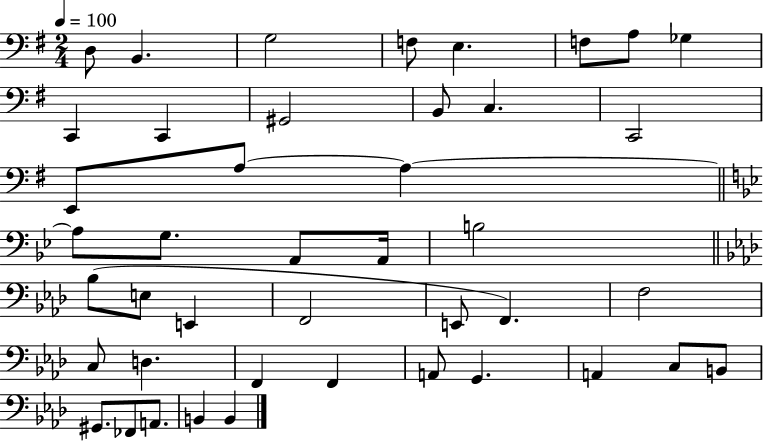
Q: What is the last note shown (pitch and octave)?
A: B2